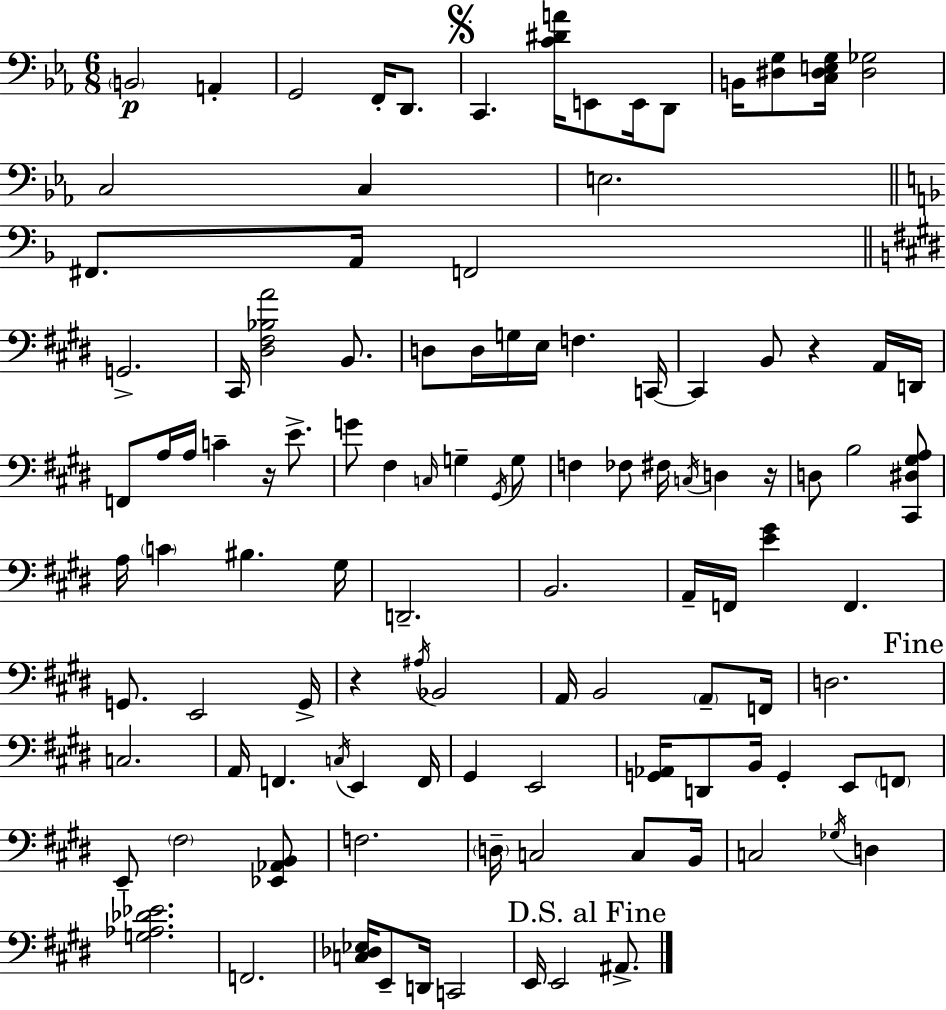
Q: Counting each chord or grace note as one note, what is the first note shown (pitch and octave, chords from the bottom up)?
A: B2